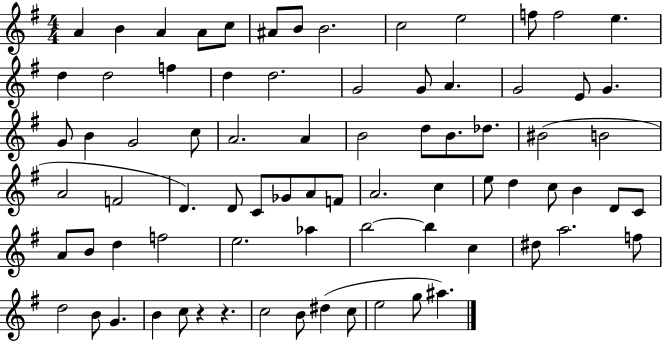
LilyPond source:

{
  \clef treble
  \numericTimeSignature
  \time 4/4
  \key g \major
  a'4 b'4 a'4 a'8 c''8 | ais'8 b'8 b'2. | c''2 e''2 | f''8 f''2 e''4. | \break d''4 d''2 f''4 | d''4 d''2. | g'2 g'8 a'4. | g'2 e'8 g'4. | \break g'8 b'4 g'2 c''8 | a'2. a'4 | b'2 d''8 b'8. des''8. | bis'2( b'2 | \break a'2 f'2 | d'4.) d'8 c'8 ges'8 a'8 f'8 | a'2. c''4 | e''8 d''4 c''8 b'4 d'8 c'8 | \break a'8 b'8 d''4 f''2 | e''2. aes''4 | b''2~ b''4 c''4 | dis''8 a''2. f''8 | \break d''2 b'8 g'4. | b'4 c''8 r4 r4. | c''2 b'8 dis''4( c''8 | e''2 g''8 ais''4.) | \break \bar "|."
}